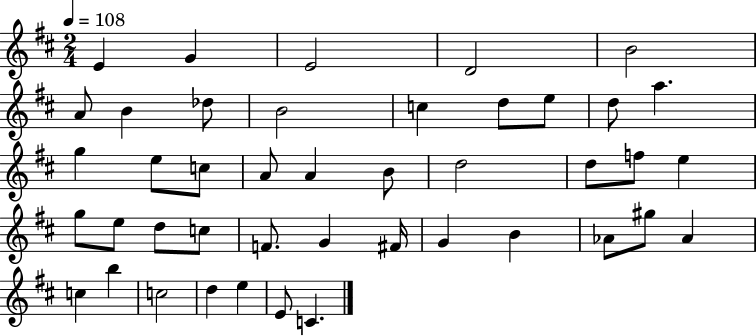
E4/q G4/q E4/h D4/h B4/h A4/e B4/q Db5/e B4/h C5/q D5/e E5/e D5/e A5/q. G5/q E5/e C5/e A4/e A4/q B4/e D5/h D5/e F5/e E5/q G5/e E5/e D5/e C5/e F4/e. G4/q F#4/s G4/q B4/q Ab4/e G#5/e Ab4/q C5/q B5/q C5/h D5/q E5/q E4/e C4/q.